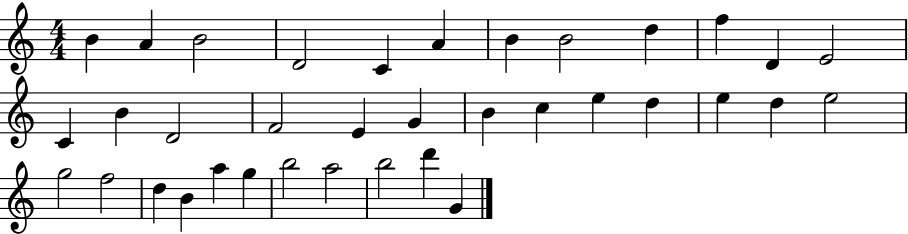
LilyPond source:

{
  \clef treble
  \numericTimeSignature
  \time 4/4
  \key c \major
  b'4 a'4 b'2 | d'2 c'4 a'4 | b'4 b'2 d''4 | f''4 d'4 e'2 | \break c'4 b'4 d'2 | f'2 e'4 g'4 | b'4 c''4 e''4 d''4 | e''4 d''4 e''2 | \break g''2 f''2 | d''4 b'4 a''4 g''4 | b''2 a''2 | b''2 d'''4 g'4 | \break \bar "|."
}